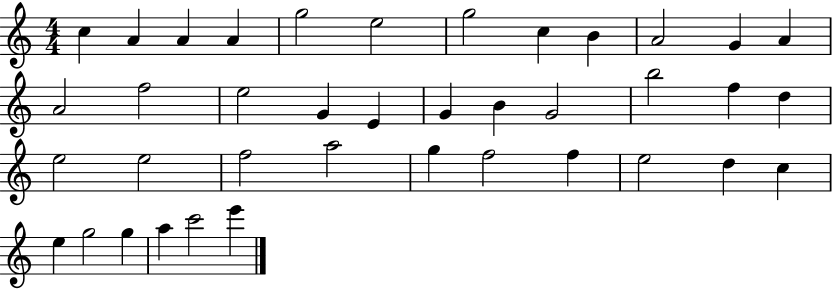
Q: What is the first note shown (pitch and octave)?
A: C5